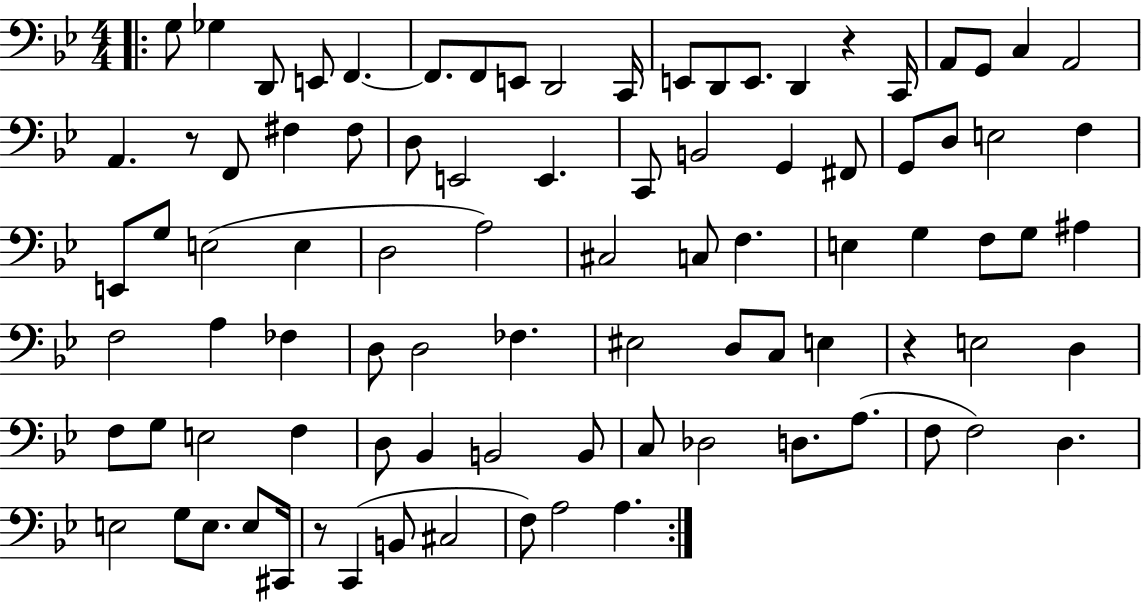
G3/e Gb3/q D2/e E2/e F2/q. F2/e. F2/e E2/e D2/h C2/s E2/e D2/e E2/e. D2/q R/q C2/s A2/e G2/e C3/q A2/h A2/q. R/e F2/e F#3/q F#3/e D3/e E2/h E2/q. C2/e B2/h G2/q F#2/e G2/e D3/e E3/h F3/q E2/e G3/e E3/h E3/q D3/h A3/h C#3/h C3/e F3/q. E3/q G3/q F3/e G3/e A#3/q F3/h A3/q Fb3/q D3/e D3/h Fb3/q. E#3/h D3/e C3/e E3/q R/q E3/h D3/q F3/e G3/e E3/h F3/q D3/e Bb2/q B2/h B2/e C3/e Db3/h D3/e. A3/e. F3/e F3/h D3/q. E3/h G3/e E3/e. E3/e C#2/s R/e C2/q B2/e C#3/h F3/e A3/h A3/q.